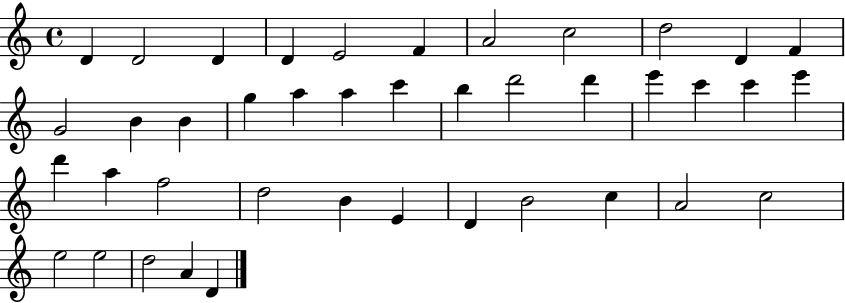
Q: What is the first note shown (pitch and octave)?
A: D4